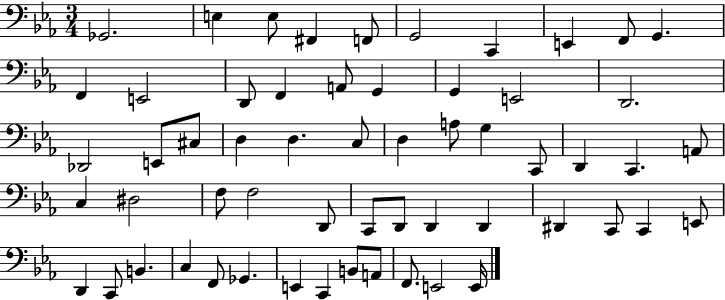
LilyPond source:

{
  \clef bass
  \numericTimeSignature
  \time 3/4
  \key ees \major
  ges,2. | e4 e8 fis,4 f,8 | g,2 c,4 | e,4 f,8 g,4. | \break f,4 e,2 | d,8 f,4 a,8 g,4 | g,4 e,2 | d,2. | \break des,2 e,8 cis8 | d4 d4. c8 | d4 a8 g4 c,8 | d,4 c,4. a,8 | \break c4 dis2 | f8 f2 d,8 | c,8 d,8 d,4 d,4 | dis,4 c,8 c,4 e,8 | \break d,4 c,8 b,4. | c4 f,8 ges,4. | e,4 c,4 b,8 a,8 | f,8. e,2 e,16 | \break \bar "|."
}